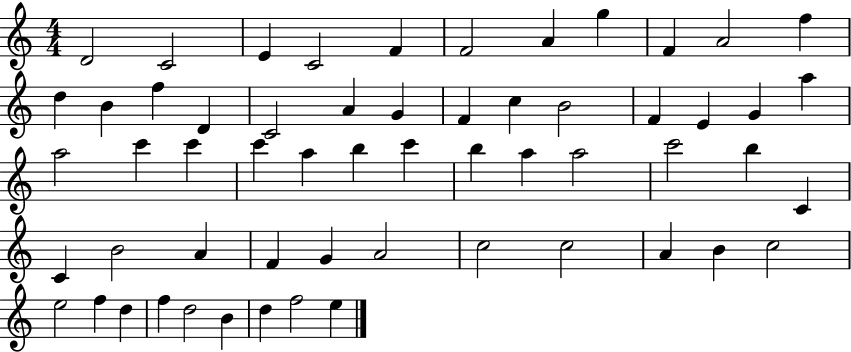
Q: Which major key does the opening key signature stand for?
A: C major